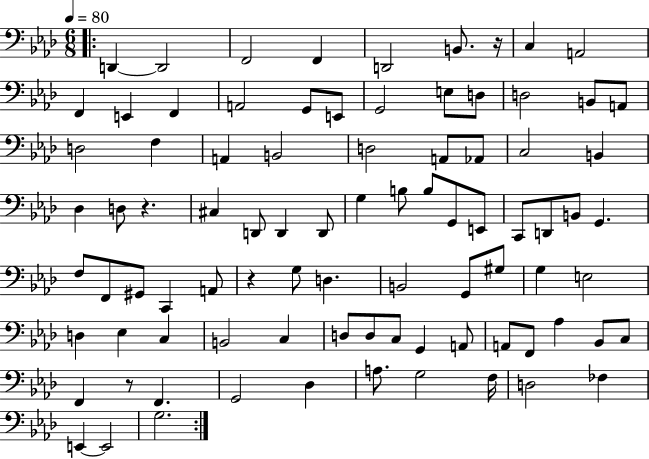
D2/q D2/h F2/h F2/q D2/h B2/e. R/s C3/q A2/h F2/q E2/q F2/q A2/h G2/e E2/e G2/h E3/e D3/e D3/h B2/e A2/e D3/h F3/q A2/q B2/h D3/h A2/e Ab2/e C3/h B2/q Db3/q D3/e R/q. C#3/q D2/e D2/q D2/e G3/q B3/e B3/e G2/e E2/e C2/e D2/e B2/e G2/q. F3/e F2/e G#2/e C2/q A2/e R/q G3/e D3/q. B2/h G2/e G#3/e G3/q E3/h D3/q Eb3/q C3/q B2/h C3/q D3/e D3/e C3/e G2/q A2/e A2/e F2/e Ab3/q Bb2/e C3/e F2/q R/e F2/q. G2/h Db3/q A3/e. G3/h F3/s D3/h Fb3/q E2/q E2/h G3/h.